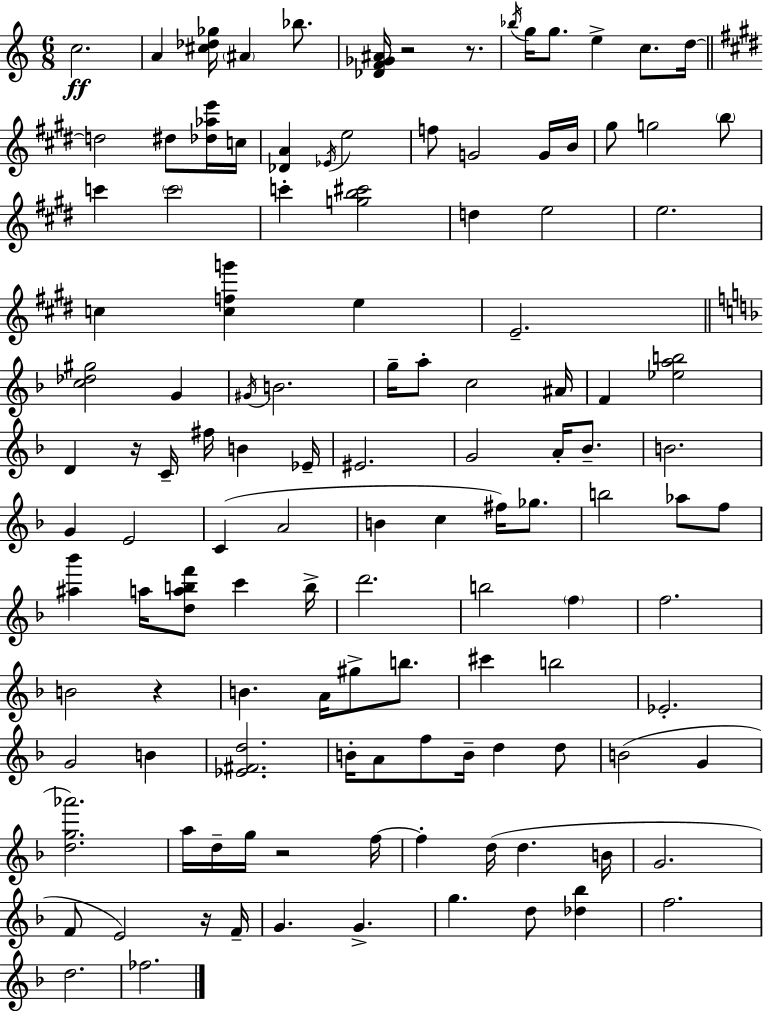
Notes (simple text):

C5/h. A4/q [C#5,Db5,Gb5]/s A#4/q Bb5/e. [Db4,F4,Gb4,A#4]/s R/h R/e. {Bb5/s} G5/s G5/e. E5/q C5/e. D5/s D5/h D#5/e [Db5,Ab5,E6]/s C5/s [Db4,A4]/q {Eb4/s} E5/h F5/e G4/h G4/s B4/s G#5/e G5/h B5/e C6/q C6/h C6/q [G5,B5,C#6]/h D5/q E5/h E5/h. C5/q [C5,F5,G6]/q E5/q E4/h. [C5,Db5,G#5]/h G4/q {G#4/s} B4/h. G5/s A5/e C5/h A#4/s F4/q [Eb5,A5,B5]/h D4/q R/s C4/s F#5/s B4/q Eb4/s E#4/h. G4/h A4/s Bb4/e. B4/h. G4/q E4/h C4/q A4/h B4/q C5/q F#5/s Gb5/e. B5/h Ab5/e F5/e [A#5,Bb6]/q A5/s [D5,A5,B5,F6]/e C6/q B5/s D6/h. B5/h F5/q F5/h. B4/h R/q B4/q. A4/s G#5/e B5/e. C#6/q B5/h Eb4/h. G4/h B4/q [Eb4,F#4,D5]/h. B4/s A4/e F5/e B4/s D5/q D5/e B4/h G4/q [D5,G5,Ab6]/h. A5/s D5/s G5/s R/h F5/s F5/q D5/s D5/q. B4/s G4/h. F4/e E4/h R/s F4/s G4/q. G4/q. G5/q. D5/e [Db5,Bb5]/q F5/h. D5/h. Fb5/h.